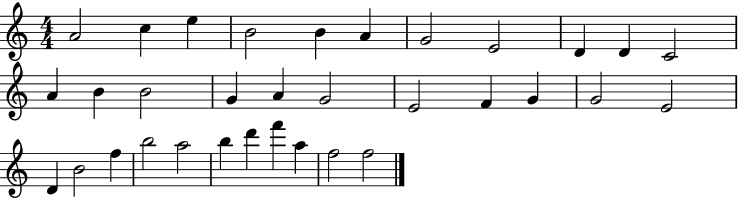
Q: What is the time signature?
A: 4/4